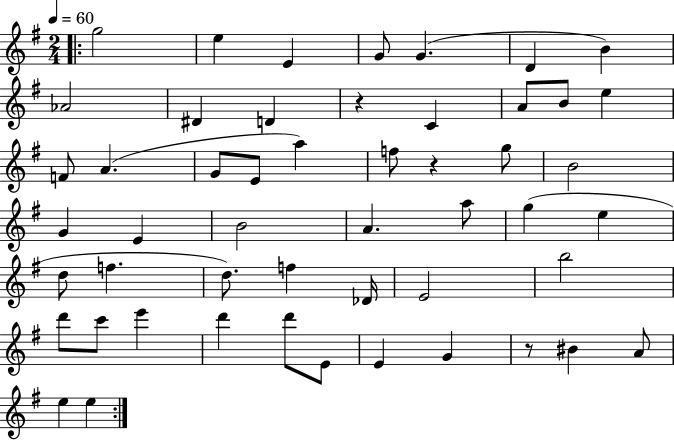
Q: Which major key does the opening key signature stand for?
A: G major